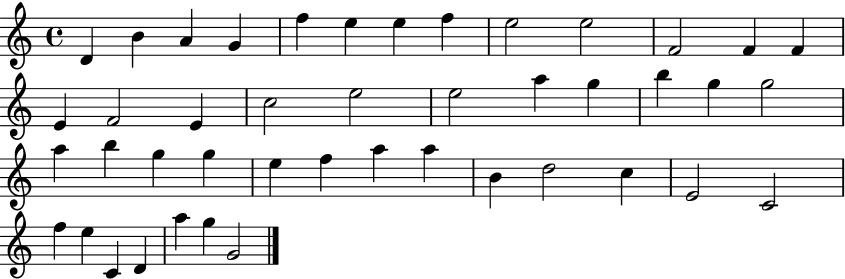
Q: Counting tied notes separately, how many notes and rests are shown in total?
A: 44